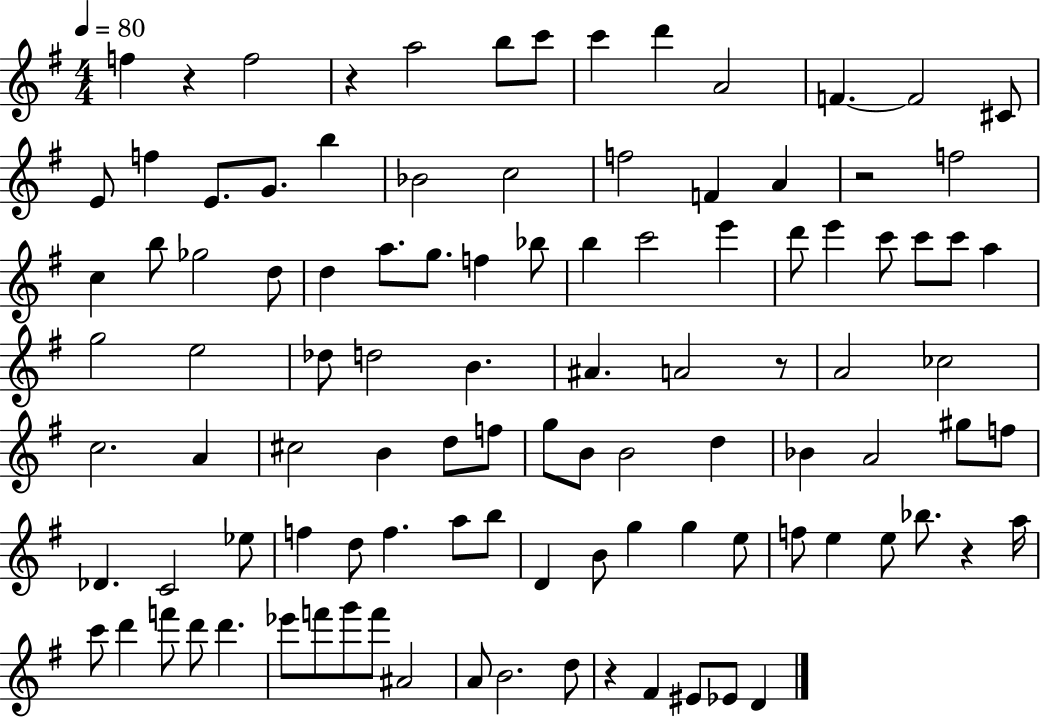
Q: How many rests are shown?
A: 6